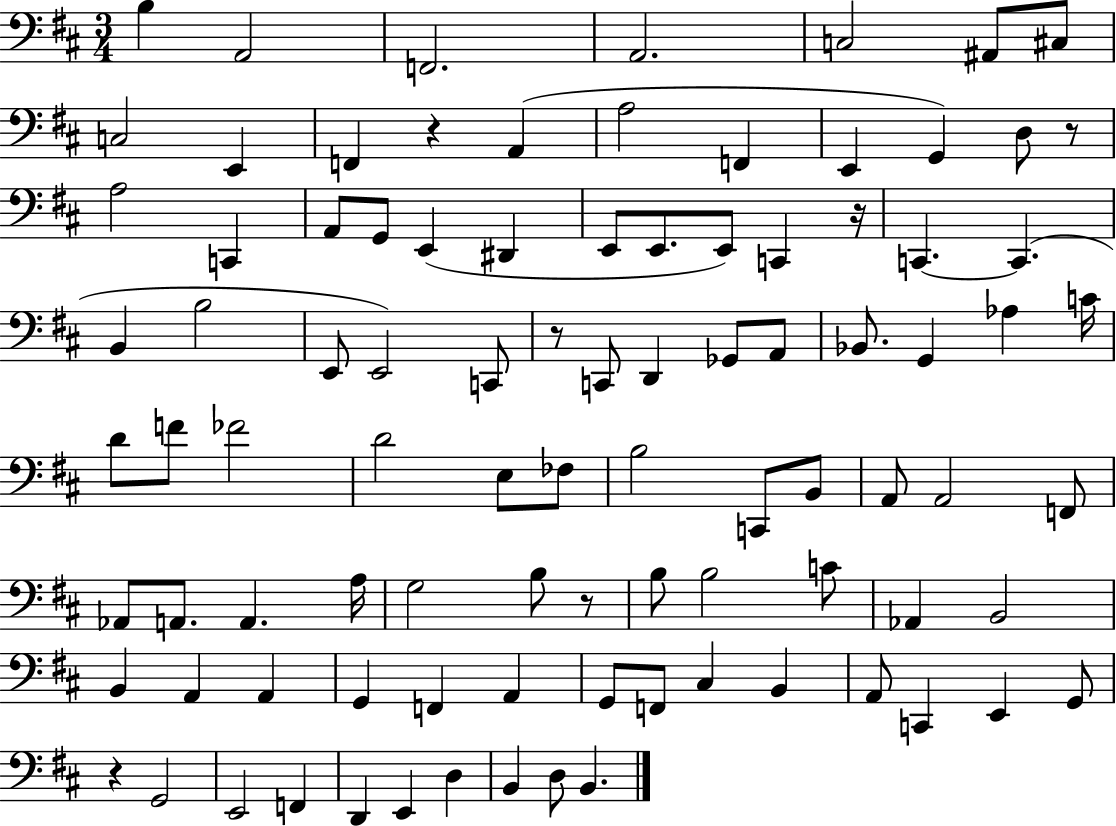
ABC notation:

X:1
T:
M:3/4
L:1/8
K:D clef=bass
B,2 A,,4 | =F,,6 | A,,6 | =C,4 ^A,, ^C, |
=C,4 E,,2 | =F,,2 z2 (A,,2 | A,4 =F,,2 | E,,2 G,,2) D, z |
A,4 =C,,2 | A,, G,, (E,,2 ^D,,2 | E,, E,,3/2 E,,) =C,,2 z/2 | =C,,3- (=C,,3 |
B,,2 B,4 | E,, E,,4) =C,, | z =C,, D,,2 _G,, A,, | _B,,3/2 G,,2 _A,2 =C/2 |
D =F _F4 | D4 E, _F, | B,4 =C,, B,, | A,, A,,4 =F,, |
_A,, =A,,3/2 =A,,3 =A,/2 | G,4 B, z | B, B,4 =C | _A,,2 B,,4 |
B,,2 A,,2 A,,2 | G,,2 =F,,2 A,,2 | G,, =F,, C,2 B,,2 | A,, =C,,2 E,,2 G,, |
z2 G,,4 | E,,4 =F,,2 | D,,2 E,,2 D,2 | B,,2 D, B,,3 |]